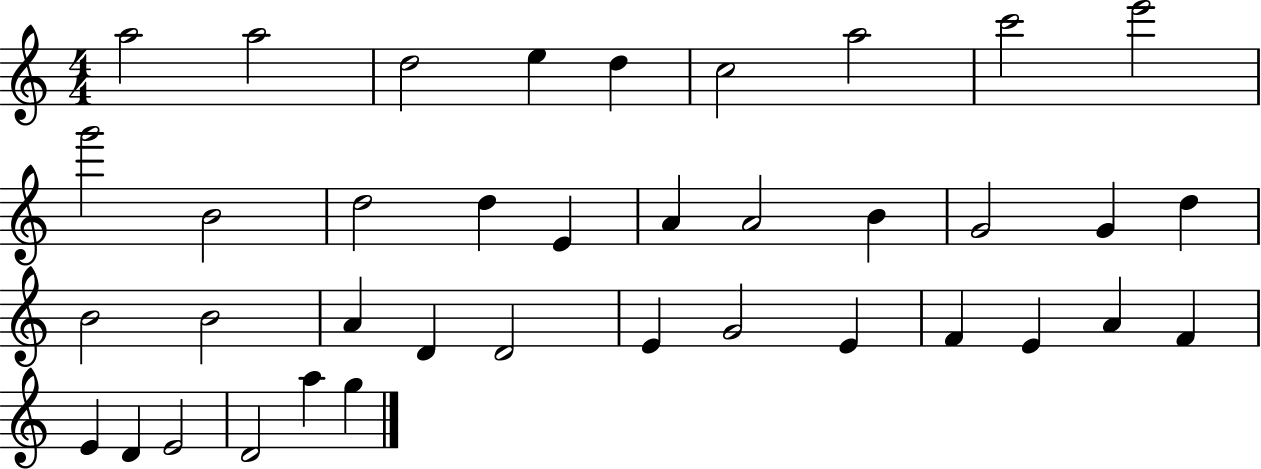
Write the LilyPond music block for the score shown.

{
  \clef treble
  \numericTimeSignature
  \time 4/4
  \key c \major
  a''2 a''2 | d''2 e''4 d''4 | c''2 a''2 | c'''2 e'''2 | \break g'''2 b'2 | d''2 d''4 e'4 | a'4 a'2 b'4 | g'2 g'4 d''4 | \break b'2 b'2 | a'4 d'4 d'2 | e'4 g'2 e'4 | f'4 e'4 a'4 f'4 | \break e'4 d'4 e'2 | d'2 a''4 g''4 | \bar "|."
}